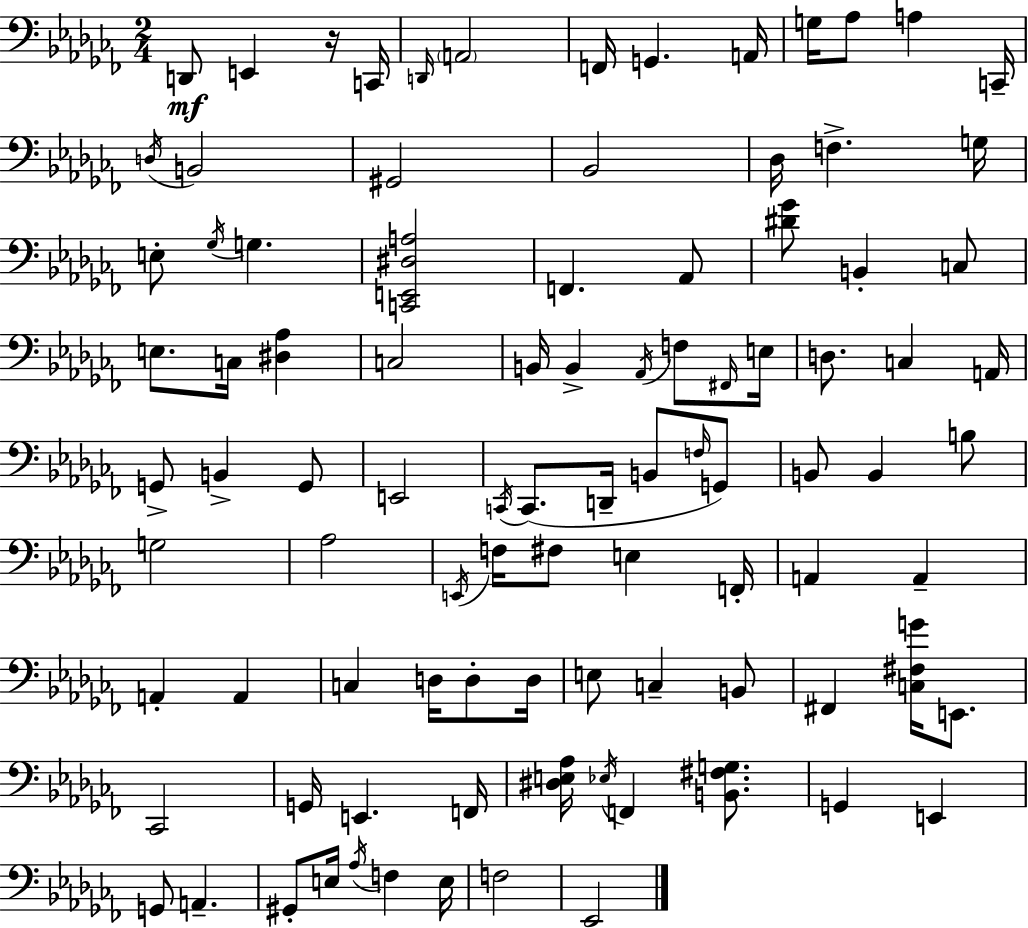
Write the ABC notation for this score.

X:1
T:
M:2/4
L:1/8
K:Abm clef=bass
!mf!=D,, =E,,2 z/2 =C,,/2 | {=D,,/2} =A,,4 | =F,,/2 =G,,3 =A,,/2 | =G,/2 A, =A,2 !tenuto!=C,,/2 |
{/=D,/2} =B,,4 | ^G,,4 | B,,4 | D,/2 !accent!=F,3 =G,/2 |
.=E, {/G,/2} =G,3 | [=C,,=E,,^D,=A,]4 | =F,,3 A,, | [^DG] .=B,,2 =C, |
=E,3/2 =C,/2 [^D,A,]2 | =C,4 | =B,,/2 !accent!=B,,2 {/A,,/2} =F, {^F,,/2} =E,/2 | =D,3/2 =C,2 =A,,/2 |
!accent!=G,, !accent!=B,,2 =G,, | =E,,4 | {/=C,,/2} (=C,,3/2 !tenuto!=D,,/2 =B,, {=F,/2} =G,,) | =B,, =B,,2 =B, |
=G,4 | A,4 | {/=E,,/2} =F,/2 ^F, =E,2 .=F,,/2 | =A,,2 !tenuto!=A,,2 |
.=A,,2 =A,,2 | =C,2 =D,/2 .=D, =D,/2 | =E, !tenuto!=C,2 =B,, | ^F,,2 [=C,^F,=G]/2 =E,,3/2 |
C,,4 | =G,,/2 =E,,3 =F,,/2 | [^D,=E,A,]/2 {/_E,/2} =F,,2 [=B,,^F,=G,]3/2 | =G,,2 =E,,2 |
=G,, !tenuto!=A,,3 | .^G,, =E,/2 {/A,/2} =F,2 =E,/2 | =F,4 | E,,4 |]